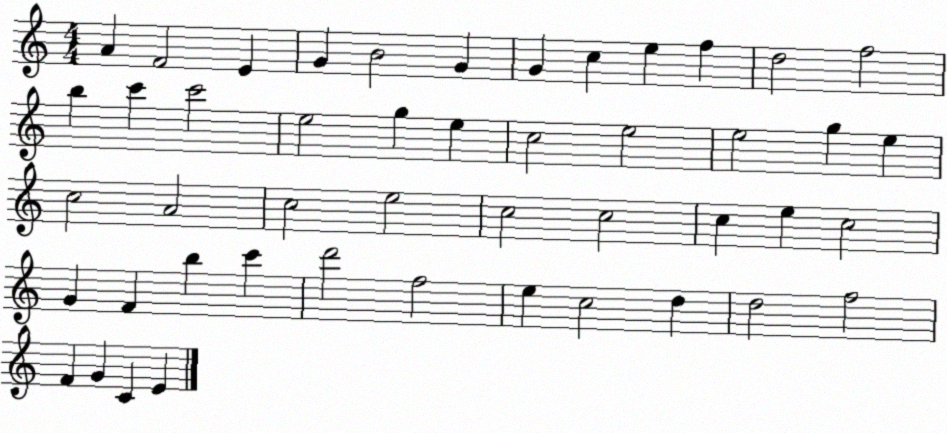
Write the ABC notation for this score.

X:1
T:
M:4/4
L:1/8
K:C
A2 F4 E2 | G2 B4 G2 | G2 c2 e2 f2 | d4 f4 |
b2 c'2 c'4 | e4 g2 e2 | c4 e4 | e4 g2 e2 |
c4 A4 | c4 e4 | c4 c4 | c2 e2 c4 |
G2 F2 b2 c'2 | d'4 f4 | e2 c4 d2 | d4 f4 |
F2 G2 C2 E2 |]